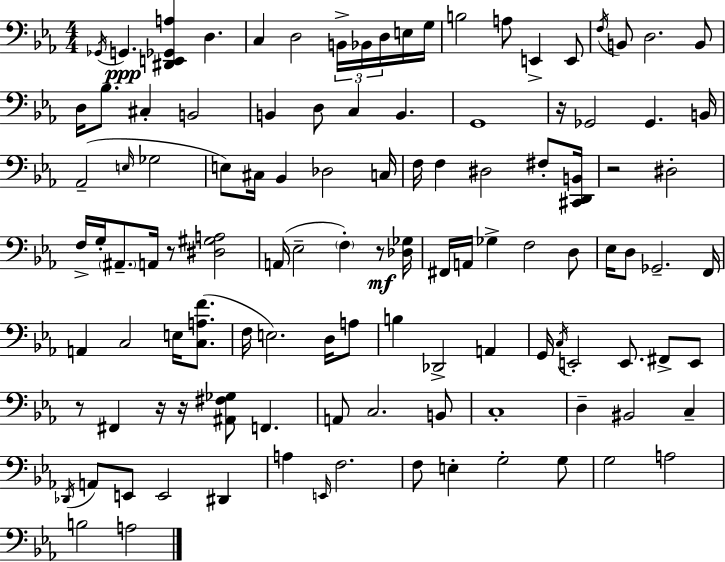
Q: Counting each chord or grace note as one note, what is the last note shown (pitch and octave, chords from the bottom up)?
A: A3